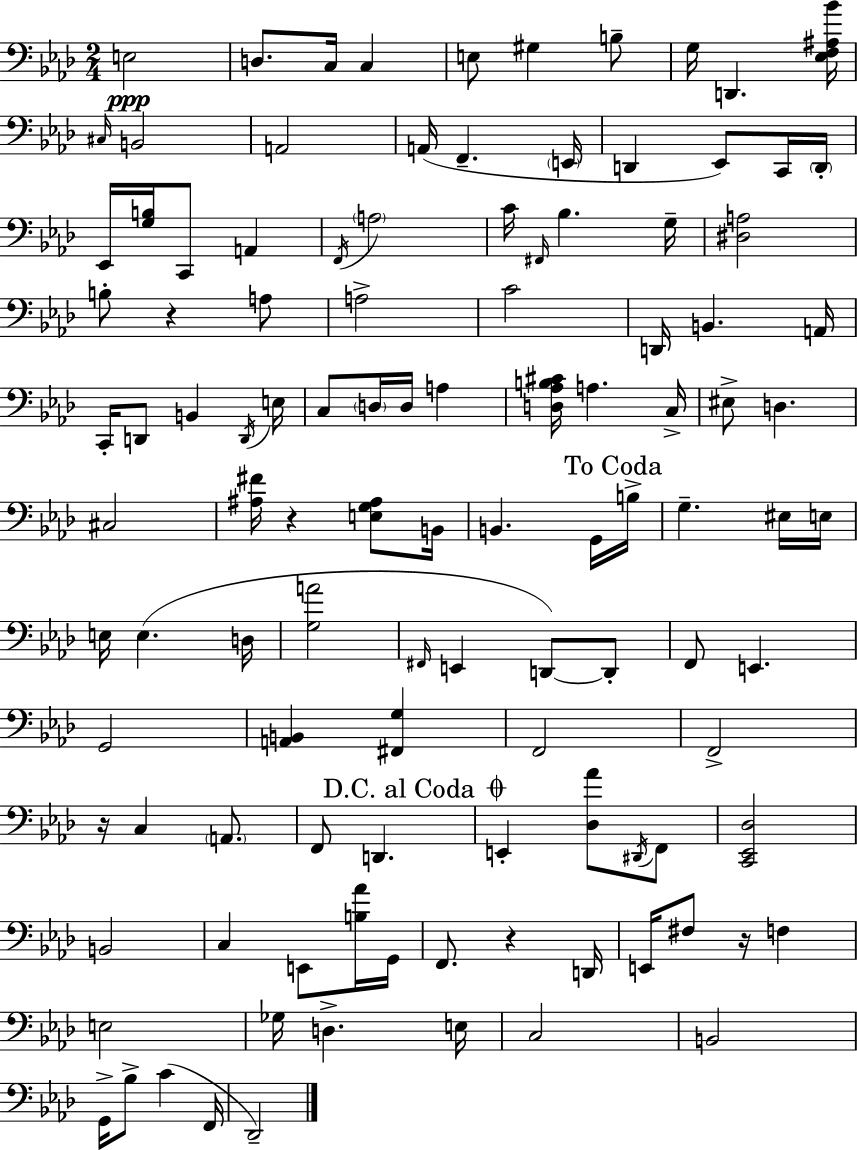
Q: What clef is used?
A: bass